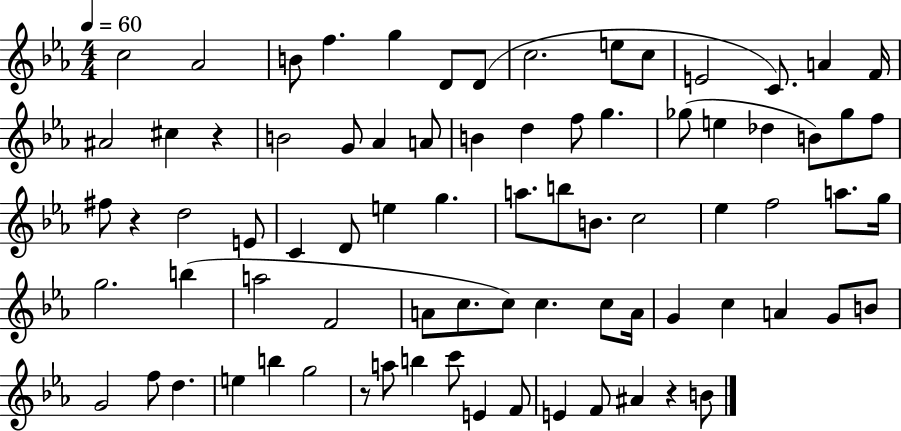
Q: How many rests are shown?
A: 4